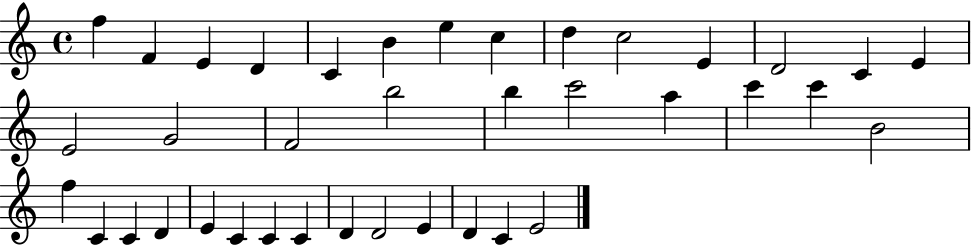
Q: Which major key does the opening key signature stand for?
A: C major